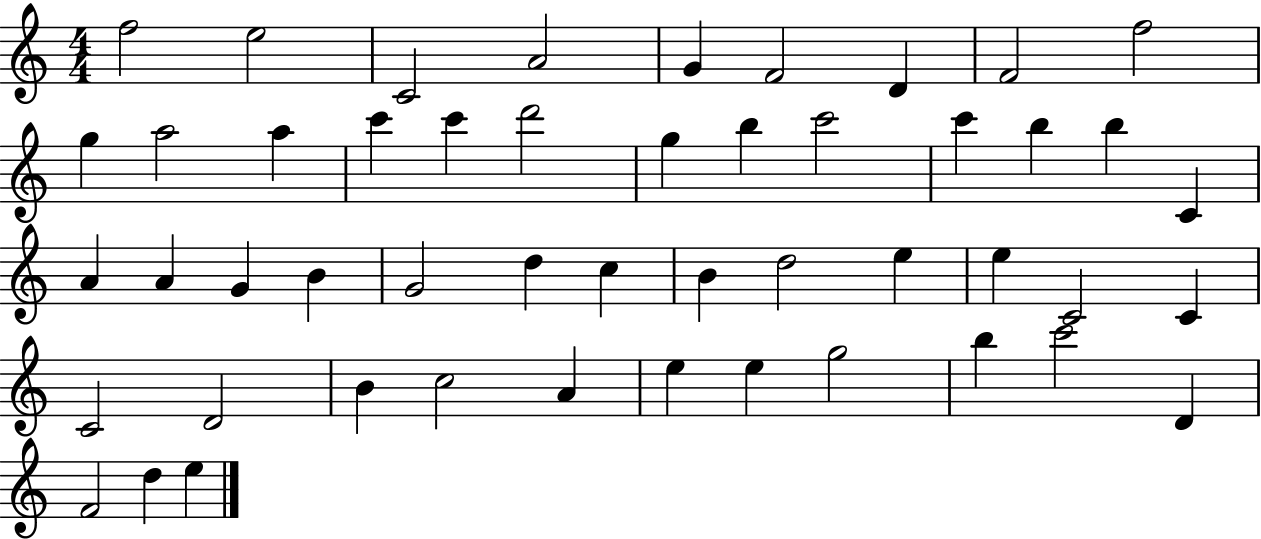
{
  \clef treble
  \numericTimeSignature
  \time 4/4
  \key c \major
  f''2 e''2 | c'2 a'2 | g'4 f'2 d'4 | f'2 f''2 | \break g''4 a''2 a''4 | c'''4 c'''4 d'''2 | g''4 b''4 c'''2 | c'''4 b''4 b''4 c'4 | \break a'4 a'4 g'4 b'4 | g'2 d''4 c''4 | b'4 d''2 e''4 | e''4 c'2 c'4 | \break c'2 d'2 | b'4 c''2 a'4 | e''4 e''4 g''2 | b''4 c'''2 d'4 | \break f'2 d''4 e''4 | \bar "|."
}